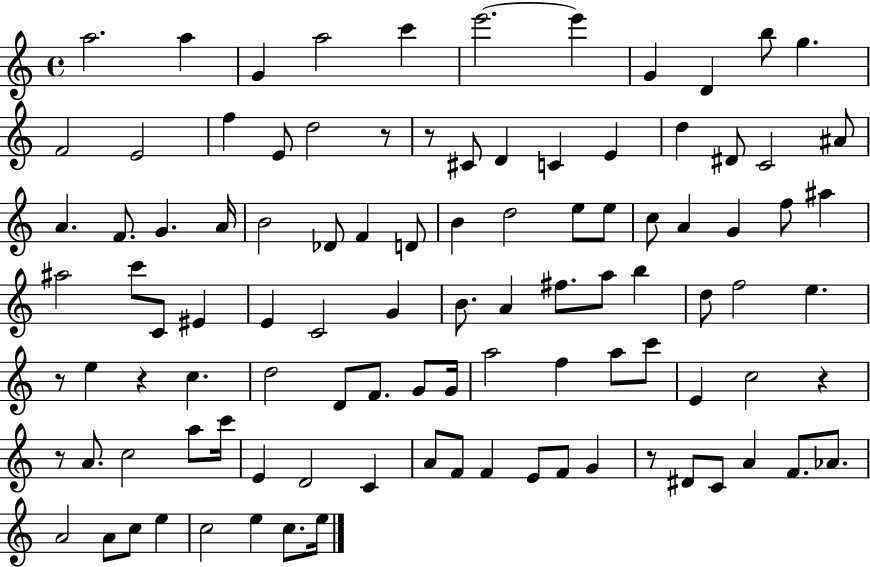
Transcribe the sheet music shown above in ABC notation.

X:1
T:
M:C
L:1/8
K:C
a6 a2 | G2 a4 c'2 | e'6- e'2 | G2 D2 b g3 |
F4 E4 | f2 E d4 z | z ^C D2 =C2 E2 | d2 ^D C4 ^A |
A3 F3/2 G3 A/2 | B4 _D F2 =D | B2 d4 e e | c A2 G2 f ^a2 |
^a4 c' C ^E2 | E2 C4 G2 | B3/2 A2 ^f3/2 a b2 | d f4 e3 |
z e2 z2 c3 | d4 D F3/2 G G/2 | a4 f2 a c' | E2 c4 z2 |
z A3/2 c4 a c'/2 | E2 D4 C2 | A F F2 E F G2 | z ^D C A2 F3/2 _A3/2 |
A4 A c e2 | c4 e2 c3/2 e/2 |]